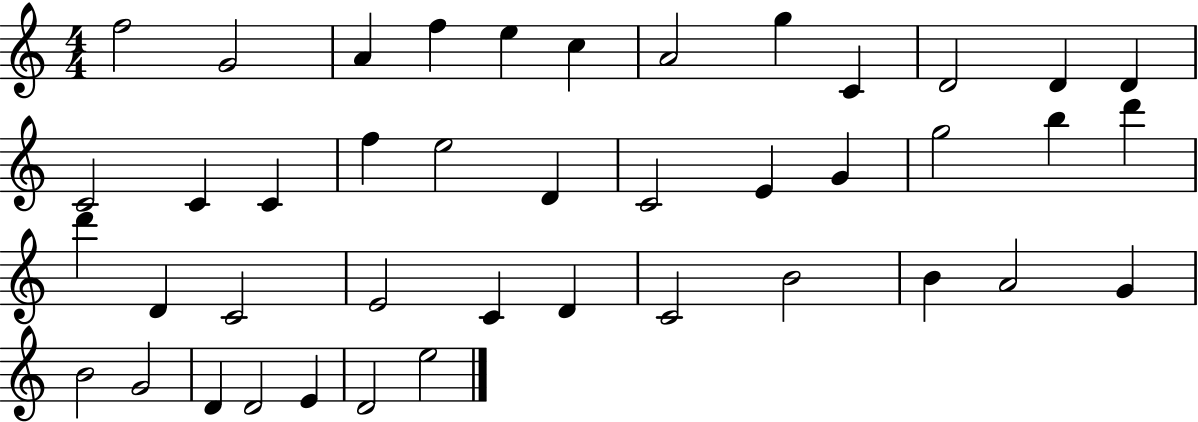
F5/h G4/h A4/q F5/q E5/q C5/q A4/h G5/q C4/q D4/h D4/q D4/q C4/h C4/q C4/q F5/q E5/h D4/q C4/h E4/q G4/q G5/h B5/q D6/q D6/q D4/q C4/h E4/h C4/q D4/q C4/h B4/h B4/q A4/h G4/q B4/h G4/h D4/q D4/h E4/q D4/h E5/h